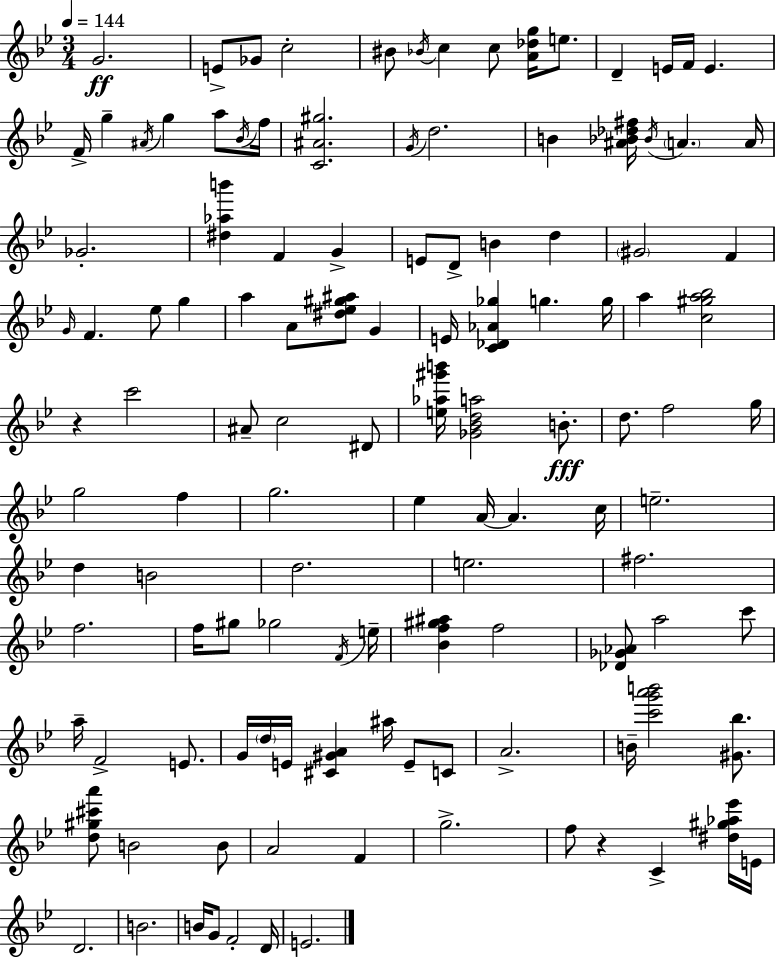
{
  \clef treble
  \numericTimeSignature
  \time 3/4
  \key g \minor
  \tempo 4 = 144
  g'2.\ff | e'8-> ges'8 c''2-. | bis'8 \acciaccatura { bes'16 } c''4 c''8 <a' des'' g''>16 e''8. | d'4-- e'16 f'16 e'4. | \break f'16-> g''4-- \acciaccatura { ais'16 } g''4 a''8 \acciaccatura { bes'16 } f''16 | <c' ais' gis''>2. | \acciaccatura { g'16 } d''2. | b'4 <ais' bes' des'' fis''>16 \acciaccatura { bes'16 } \parenthesize a'4. a'16 | \break ges'2.-. | <dis'' aes'' b'''>4 f'4 g'4-> | e'8 d'8-> b'4 d''4 | \parenthesize gis'2 f'4 | \break \grace { g'16 } f'4. ees''8 g''4 | a''4 a'8 <dis'' ees'' gis'' ais''>8 g'4 | e'16 <c' des' aes' ges''>4 g''4. g''16 | a''4 <c'' gis'' a'' bes''>2 | \break r4 c'''2 | ais'8-- c''2 dis'8 | <e'' aes'' gis''' b'''>16 <ges' bes' d'' a''>2 b'8.-.\fff | d''8. f''2 g''16 | \break g''2 f''4 | g''2. | ees''4 a'16~ a'4. c''16 | e''2.-- | \break d''4 b'2 | d''2. | e''2. | fis''2. | \break f''2. | f''16 gis''8 ges''2 \acciaccatura { f'16 } e''16-- | <bes' f'' gis'' ais''>4 f''2 | <des' ges' aes'>8 a''2 c'''8 | \break a''16-- f'2-> e'8. | g'16 \parenthesize d''16 e'16 <cis' gis' a'>4 ais''16 e'8-- c'8 | a'2.-> | b'16-- <c''' g''' a''' b'''>2 <gis' bes''>8. | \break <d'' gis'' cis''' a'''>8 b'2 b'8 | a'2 f'4 | g''2.-> | f''8 r4 c'4-> <dis'' gis'' aes'' ees'''>16 e'16 | \break d'2. | b'2. | b'16 g'8 f'2-. d'16 | e'2. | \break \bar "|."
}